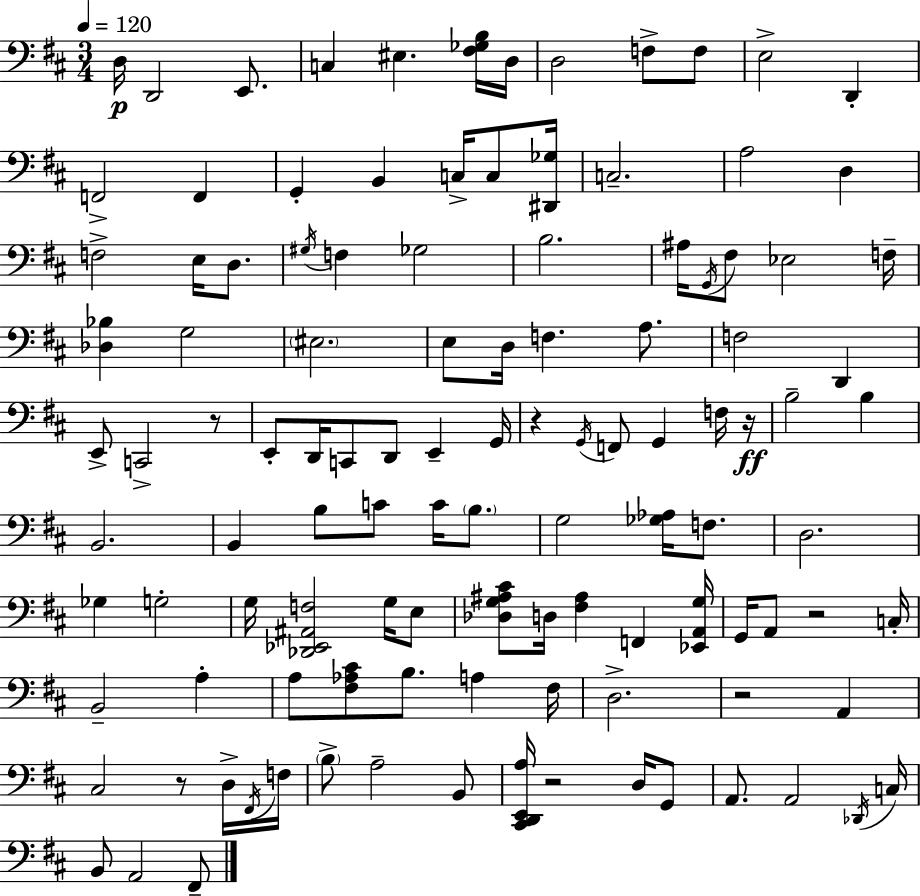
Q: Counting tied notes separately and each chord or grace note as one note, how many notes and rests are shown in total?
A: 114